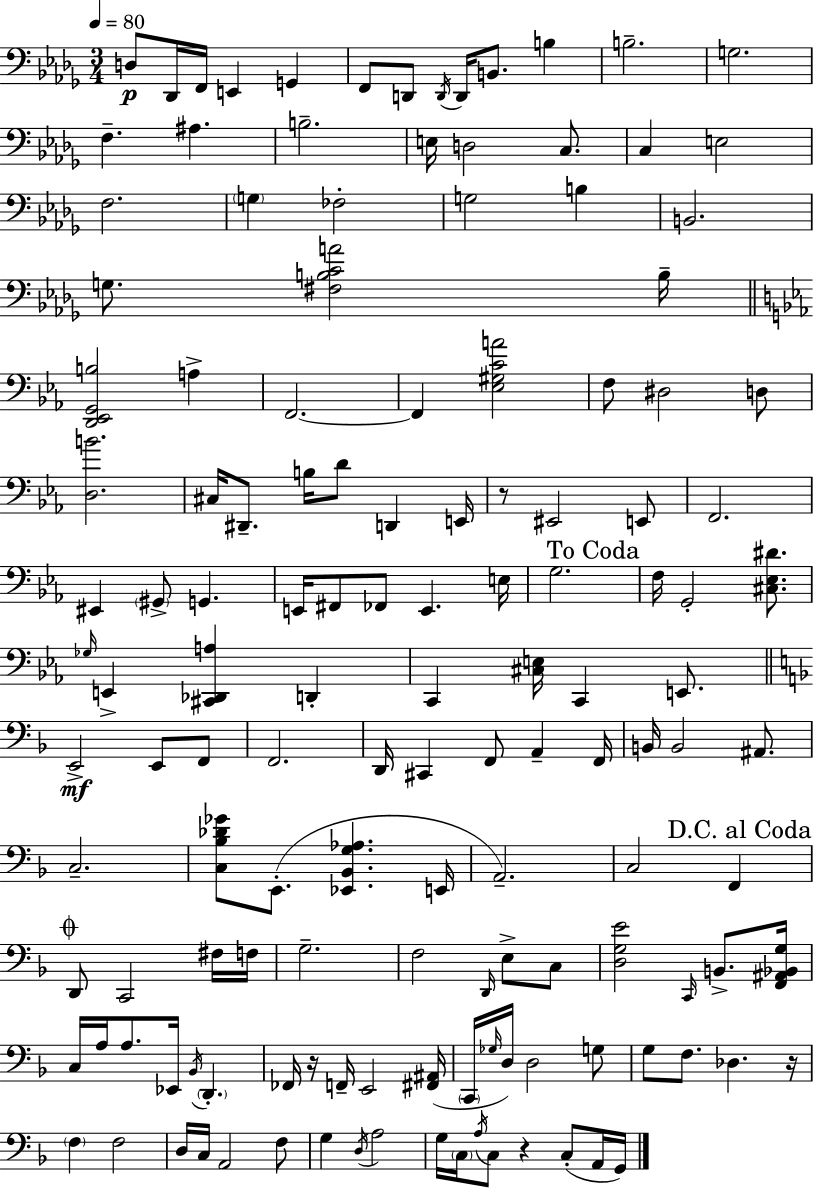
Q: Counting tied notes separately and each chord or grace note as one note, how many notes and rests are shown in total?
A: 139